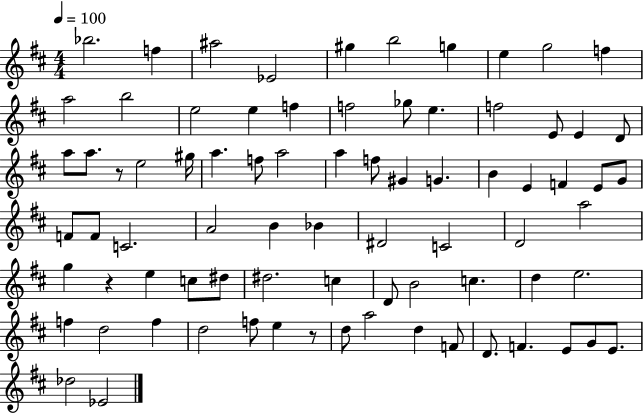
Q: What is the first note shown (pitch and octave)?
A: Bb5